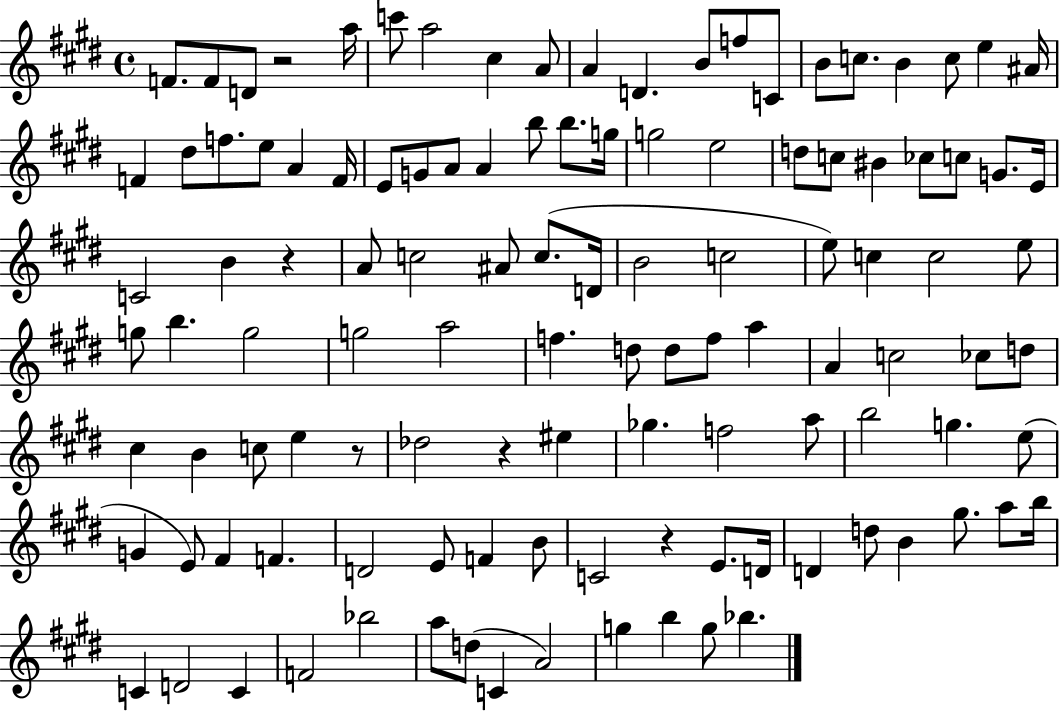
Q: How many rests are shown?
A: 5